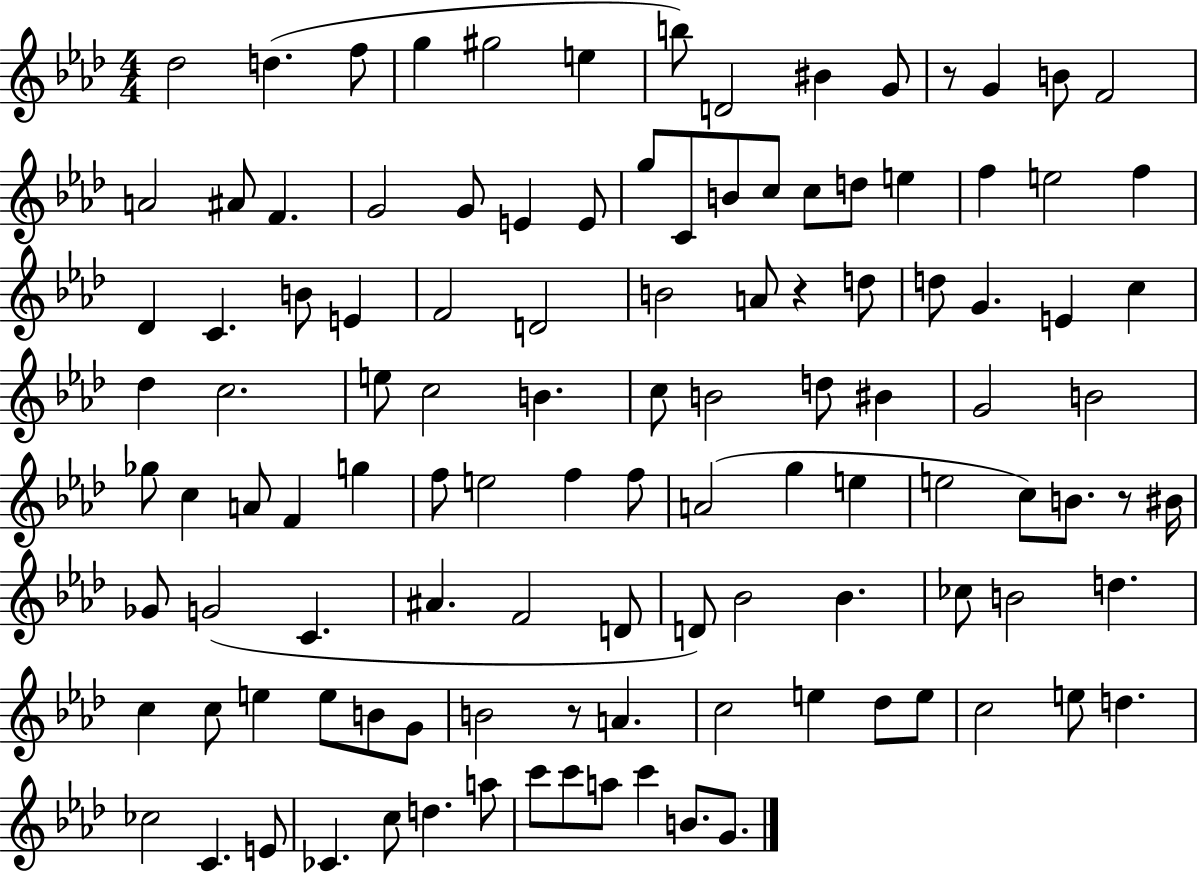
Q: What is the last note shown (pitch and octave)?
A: G4